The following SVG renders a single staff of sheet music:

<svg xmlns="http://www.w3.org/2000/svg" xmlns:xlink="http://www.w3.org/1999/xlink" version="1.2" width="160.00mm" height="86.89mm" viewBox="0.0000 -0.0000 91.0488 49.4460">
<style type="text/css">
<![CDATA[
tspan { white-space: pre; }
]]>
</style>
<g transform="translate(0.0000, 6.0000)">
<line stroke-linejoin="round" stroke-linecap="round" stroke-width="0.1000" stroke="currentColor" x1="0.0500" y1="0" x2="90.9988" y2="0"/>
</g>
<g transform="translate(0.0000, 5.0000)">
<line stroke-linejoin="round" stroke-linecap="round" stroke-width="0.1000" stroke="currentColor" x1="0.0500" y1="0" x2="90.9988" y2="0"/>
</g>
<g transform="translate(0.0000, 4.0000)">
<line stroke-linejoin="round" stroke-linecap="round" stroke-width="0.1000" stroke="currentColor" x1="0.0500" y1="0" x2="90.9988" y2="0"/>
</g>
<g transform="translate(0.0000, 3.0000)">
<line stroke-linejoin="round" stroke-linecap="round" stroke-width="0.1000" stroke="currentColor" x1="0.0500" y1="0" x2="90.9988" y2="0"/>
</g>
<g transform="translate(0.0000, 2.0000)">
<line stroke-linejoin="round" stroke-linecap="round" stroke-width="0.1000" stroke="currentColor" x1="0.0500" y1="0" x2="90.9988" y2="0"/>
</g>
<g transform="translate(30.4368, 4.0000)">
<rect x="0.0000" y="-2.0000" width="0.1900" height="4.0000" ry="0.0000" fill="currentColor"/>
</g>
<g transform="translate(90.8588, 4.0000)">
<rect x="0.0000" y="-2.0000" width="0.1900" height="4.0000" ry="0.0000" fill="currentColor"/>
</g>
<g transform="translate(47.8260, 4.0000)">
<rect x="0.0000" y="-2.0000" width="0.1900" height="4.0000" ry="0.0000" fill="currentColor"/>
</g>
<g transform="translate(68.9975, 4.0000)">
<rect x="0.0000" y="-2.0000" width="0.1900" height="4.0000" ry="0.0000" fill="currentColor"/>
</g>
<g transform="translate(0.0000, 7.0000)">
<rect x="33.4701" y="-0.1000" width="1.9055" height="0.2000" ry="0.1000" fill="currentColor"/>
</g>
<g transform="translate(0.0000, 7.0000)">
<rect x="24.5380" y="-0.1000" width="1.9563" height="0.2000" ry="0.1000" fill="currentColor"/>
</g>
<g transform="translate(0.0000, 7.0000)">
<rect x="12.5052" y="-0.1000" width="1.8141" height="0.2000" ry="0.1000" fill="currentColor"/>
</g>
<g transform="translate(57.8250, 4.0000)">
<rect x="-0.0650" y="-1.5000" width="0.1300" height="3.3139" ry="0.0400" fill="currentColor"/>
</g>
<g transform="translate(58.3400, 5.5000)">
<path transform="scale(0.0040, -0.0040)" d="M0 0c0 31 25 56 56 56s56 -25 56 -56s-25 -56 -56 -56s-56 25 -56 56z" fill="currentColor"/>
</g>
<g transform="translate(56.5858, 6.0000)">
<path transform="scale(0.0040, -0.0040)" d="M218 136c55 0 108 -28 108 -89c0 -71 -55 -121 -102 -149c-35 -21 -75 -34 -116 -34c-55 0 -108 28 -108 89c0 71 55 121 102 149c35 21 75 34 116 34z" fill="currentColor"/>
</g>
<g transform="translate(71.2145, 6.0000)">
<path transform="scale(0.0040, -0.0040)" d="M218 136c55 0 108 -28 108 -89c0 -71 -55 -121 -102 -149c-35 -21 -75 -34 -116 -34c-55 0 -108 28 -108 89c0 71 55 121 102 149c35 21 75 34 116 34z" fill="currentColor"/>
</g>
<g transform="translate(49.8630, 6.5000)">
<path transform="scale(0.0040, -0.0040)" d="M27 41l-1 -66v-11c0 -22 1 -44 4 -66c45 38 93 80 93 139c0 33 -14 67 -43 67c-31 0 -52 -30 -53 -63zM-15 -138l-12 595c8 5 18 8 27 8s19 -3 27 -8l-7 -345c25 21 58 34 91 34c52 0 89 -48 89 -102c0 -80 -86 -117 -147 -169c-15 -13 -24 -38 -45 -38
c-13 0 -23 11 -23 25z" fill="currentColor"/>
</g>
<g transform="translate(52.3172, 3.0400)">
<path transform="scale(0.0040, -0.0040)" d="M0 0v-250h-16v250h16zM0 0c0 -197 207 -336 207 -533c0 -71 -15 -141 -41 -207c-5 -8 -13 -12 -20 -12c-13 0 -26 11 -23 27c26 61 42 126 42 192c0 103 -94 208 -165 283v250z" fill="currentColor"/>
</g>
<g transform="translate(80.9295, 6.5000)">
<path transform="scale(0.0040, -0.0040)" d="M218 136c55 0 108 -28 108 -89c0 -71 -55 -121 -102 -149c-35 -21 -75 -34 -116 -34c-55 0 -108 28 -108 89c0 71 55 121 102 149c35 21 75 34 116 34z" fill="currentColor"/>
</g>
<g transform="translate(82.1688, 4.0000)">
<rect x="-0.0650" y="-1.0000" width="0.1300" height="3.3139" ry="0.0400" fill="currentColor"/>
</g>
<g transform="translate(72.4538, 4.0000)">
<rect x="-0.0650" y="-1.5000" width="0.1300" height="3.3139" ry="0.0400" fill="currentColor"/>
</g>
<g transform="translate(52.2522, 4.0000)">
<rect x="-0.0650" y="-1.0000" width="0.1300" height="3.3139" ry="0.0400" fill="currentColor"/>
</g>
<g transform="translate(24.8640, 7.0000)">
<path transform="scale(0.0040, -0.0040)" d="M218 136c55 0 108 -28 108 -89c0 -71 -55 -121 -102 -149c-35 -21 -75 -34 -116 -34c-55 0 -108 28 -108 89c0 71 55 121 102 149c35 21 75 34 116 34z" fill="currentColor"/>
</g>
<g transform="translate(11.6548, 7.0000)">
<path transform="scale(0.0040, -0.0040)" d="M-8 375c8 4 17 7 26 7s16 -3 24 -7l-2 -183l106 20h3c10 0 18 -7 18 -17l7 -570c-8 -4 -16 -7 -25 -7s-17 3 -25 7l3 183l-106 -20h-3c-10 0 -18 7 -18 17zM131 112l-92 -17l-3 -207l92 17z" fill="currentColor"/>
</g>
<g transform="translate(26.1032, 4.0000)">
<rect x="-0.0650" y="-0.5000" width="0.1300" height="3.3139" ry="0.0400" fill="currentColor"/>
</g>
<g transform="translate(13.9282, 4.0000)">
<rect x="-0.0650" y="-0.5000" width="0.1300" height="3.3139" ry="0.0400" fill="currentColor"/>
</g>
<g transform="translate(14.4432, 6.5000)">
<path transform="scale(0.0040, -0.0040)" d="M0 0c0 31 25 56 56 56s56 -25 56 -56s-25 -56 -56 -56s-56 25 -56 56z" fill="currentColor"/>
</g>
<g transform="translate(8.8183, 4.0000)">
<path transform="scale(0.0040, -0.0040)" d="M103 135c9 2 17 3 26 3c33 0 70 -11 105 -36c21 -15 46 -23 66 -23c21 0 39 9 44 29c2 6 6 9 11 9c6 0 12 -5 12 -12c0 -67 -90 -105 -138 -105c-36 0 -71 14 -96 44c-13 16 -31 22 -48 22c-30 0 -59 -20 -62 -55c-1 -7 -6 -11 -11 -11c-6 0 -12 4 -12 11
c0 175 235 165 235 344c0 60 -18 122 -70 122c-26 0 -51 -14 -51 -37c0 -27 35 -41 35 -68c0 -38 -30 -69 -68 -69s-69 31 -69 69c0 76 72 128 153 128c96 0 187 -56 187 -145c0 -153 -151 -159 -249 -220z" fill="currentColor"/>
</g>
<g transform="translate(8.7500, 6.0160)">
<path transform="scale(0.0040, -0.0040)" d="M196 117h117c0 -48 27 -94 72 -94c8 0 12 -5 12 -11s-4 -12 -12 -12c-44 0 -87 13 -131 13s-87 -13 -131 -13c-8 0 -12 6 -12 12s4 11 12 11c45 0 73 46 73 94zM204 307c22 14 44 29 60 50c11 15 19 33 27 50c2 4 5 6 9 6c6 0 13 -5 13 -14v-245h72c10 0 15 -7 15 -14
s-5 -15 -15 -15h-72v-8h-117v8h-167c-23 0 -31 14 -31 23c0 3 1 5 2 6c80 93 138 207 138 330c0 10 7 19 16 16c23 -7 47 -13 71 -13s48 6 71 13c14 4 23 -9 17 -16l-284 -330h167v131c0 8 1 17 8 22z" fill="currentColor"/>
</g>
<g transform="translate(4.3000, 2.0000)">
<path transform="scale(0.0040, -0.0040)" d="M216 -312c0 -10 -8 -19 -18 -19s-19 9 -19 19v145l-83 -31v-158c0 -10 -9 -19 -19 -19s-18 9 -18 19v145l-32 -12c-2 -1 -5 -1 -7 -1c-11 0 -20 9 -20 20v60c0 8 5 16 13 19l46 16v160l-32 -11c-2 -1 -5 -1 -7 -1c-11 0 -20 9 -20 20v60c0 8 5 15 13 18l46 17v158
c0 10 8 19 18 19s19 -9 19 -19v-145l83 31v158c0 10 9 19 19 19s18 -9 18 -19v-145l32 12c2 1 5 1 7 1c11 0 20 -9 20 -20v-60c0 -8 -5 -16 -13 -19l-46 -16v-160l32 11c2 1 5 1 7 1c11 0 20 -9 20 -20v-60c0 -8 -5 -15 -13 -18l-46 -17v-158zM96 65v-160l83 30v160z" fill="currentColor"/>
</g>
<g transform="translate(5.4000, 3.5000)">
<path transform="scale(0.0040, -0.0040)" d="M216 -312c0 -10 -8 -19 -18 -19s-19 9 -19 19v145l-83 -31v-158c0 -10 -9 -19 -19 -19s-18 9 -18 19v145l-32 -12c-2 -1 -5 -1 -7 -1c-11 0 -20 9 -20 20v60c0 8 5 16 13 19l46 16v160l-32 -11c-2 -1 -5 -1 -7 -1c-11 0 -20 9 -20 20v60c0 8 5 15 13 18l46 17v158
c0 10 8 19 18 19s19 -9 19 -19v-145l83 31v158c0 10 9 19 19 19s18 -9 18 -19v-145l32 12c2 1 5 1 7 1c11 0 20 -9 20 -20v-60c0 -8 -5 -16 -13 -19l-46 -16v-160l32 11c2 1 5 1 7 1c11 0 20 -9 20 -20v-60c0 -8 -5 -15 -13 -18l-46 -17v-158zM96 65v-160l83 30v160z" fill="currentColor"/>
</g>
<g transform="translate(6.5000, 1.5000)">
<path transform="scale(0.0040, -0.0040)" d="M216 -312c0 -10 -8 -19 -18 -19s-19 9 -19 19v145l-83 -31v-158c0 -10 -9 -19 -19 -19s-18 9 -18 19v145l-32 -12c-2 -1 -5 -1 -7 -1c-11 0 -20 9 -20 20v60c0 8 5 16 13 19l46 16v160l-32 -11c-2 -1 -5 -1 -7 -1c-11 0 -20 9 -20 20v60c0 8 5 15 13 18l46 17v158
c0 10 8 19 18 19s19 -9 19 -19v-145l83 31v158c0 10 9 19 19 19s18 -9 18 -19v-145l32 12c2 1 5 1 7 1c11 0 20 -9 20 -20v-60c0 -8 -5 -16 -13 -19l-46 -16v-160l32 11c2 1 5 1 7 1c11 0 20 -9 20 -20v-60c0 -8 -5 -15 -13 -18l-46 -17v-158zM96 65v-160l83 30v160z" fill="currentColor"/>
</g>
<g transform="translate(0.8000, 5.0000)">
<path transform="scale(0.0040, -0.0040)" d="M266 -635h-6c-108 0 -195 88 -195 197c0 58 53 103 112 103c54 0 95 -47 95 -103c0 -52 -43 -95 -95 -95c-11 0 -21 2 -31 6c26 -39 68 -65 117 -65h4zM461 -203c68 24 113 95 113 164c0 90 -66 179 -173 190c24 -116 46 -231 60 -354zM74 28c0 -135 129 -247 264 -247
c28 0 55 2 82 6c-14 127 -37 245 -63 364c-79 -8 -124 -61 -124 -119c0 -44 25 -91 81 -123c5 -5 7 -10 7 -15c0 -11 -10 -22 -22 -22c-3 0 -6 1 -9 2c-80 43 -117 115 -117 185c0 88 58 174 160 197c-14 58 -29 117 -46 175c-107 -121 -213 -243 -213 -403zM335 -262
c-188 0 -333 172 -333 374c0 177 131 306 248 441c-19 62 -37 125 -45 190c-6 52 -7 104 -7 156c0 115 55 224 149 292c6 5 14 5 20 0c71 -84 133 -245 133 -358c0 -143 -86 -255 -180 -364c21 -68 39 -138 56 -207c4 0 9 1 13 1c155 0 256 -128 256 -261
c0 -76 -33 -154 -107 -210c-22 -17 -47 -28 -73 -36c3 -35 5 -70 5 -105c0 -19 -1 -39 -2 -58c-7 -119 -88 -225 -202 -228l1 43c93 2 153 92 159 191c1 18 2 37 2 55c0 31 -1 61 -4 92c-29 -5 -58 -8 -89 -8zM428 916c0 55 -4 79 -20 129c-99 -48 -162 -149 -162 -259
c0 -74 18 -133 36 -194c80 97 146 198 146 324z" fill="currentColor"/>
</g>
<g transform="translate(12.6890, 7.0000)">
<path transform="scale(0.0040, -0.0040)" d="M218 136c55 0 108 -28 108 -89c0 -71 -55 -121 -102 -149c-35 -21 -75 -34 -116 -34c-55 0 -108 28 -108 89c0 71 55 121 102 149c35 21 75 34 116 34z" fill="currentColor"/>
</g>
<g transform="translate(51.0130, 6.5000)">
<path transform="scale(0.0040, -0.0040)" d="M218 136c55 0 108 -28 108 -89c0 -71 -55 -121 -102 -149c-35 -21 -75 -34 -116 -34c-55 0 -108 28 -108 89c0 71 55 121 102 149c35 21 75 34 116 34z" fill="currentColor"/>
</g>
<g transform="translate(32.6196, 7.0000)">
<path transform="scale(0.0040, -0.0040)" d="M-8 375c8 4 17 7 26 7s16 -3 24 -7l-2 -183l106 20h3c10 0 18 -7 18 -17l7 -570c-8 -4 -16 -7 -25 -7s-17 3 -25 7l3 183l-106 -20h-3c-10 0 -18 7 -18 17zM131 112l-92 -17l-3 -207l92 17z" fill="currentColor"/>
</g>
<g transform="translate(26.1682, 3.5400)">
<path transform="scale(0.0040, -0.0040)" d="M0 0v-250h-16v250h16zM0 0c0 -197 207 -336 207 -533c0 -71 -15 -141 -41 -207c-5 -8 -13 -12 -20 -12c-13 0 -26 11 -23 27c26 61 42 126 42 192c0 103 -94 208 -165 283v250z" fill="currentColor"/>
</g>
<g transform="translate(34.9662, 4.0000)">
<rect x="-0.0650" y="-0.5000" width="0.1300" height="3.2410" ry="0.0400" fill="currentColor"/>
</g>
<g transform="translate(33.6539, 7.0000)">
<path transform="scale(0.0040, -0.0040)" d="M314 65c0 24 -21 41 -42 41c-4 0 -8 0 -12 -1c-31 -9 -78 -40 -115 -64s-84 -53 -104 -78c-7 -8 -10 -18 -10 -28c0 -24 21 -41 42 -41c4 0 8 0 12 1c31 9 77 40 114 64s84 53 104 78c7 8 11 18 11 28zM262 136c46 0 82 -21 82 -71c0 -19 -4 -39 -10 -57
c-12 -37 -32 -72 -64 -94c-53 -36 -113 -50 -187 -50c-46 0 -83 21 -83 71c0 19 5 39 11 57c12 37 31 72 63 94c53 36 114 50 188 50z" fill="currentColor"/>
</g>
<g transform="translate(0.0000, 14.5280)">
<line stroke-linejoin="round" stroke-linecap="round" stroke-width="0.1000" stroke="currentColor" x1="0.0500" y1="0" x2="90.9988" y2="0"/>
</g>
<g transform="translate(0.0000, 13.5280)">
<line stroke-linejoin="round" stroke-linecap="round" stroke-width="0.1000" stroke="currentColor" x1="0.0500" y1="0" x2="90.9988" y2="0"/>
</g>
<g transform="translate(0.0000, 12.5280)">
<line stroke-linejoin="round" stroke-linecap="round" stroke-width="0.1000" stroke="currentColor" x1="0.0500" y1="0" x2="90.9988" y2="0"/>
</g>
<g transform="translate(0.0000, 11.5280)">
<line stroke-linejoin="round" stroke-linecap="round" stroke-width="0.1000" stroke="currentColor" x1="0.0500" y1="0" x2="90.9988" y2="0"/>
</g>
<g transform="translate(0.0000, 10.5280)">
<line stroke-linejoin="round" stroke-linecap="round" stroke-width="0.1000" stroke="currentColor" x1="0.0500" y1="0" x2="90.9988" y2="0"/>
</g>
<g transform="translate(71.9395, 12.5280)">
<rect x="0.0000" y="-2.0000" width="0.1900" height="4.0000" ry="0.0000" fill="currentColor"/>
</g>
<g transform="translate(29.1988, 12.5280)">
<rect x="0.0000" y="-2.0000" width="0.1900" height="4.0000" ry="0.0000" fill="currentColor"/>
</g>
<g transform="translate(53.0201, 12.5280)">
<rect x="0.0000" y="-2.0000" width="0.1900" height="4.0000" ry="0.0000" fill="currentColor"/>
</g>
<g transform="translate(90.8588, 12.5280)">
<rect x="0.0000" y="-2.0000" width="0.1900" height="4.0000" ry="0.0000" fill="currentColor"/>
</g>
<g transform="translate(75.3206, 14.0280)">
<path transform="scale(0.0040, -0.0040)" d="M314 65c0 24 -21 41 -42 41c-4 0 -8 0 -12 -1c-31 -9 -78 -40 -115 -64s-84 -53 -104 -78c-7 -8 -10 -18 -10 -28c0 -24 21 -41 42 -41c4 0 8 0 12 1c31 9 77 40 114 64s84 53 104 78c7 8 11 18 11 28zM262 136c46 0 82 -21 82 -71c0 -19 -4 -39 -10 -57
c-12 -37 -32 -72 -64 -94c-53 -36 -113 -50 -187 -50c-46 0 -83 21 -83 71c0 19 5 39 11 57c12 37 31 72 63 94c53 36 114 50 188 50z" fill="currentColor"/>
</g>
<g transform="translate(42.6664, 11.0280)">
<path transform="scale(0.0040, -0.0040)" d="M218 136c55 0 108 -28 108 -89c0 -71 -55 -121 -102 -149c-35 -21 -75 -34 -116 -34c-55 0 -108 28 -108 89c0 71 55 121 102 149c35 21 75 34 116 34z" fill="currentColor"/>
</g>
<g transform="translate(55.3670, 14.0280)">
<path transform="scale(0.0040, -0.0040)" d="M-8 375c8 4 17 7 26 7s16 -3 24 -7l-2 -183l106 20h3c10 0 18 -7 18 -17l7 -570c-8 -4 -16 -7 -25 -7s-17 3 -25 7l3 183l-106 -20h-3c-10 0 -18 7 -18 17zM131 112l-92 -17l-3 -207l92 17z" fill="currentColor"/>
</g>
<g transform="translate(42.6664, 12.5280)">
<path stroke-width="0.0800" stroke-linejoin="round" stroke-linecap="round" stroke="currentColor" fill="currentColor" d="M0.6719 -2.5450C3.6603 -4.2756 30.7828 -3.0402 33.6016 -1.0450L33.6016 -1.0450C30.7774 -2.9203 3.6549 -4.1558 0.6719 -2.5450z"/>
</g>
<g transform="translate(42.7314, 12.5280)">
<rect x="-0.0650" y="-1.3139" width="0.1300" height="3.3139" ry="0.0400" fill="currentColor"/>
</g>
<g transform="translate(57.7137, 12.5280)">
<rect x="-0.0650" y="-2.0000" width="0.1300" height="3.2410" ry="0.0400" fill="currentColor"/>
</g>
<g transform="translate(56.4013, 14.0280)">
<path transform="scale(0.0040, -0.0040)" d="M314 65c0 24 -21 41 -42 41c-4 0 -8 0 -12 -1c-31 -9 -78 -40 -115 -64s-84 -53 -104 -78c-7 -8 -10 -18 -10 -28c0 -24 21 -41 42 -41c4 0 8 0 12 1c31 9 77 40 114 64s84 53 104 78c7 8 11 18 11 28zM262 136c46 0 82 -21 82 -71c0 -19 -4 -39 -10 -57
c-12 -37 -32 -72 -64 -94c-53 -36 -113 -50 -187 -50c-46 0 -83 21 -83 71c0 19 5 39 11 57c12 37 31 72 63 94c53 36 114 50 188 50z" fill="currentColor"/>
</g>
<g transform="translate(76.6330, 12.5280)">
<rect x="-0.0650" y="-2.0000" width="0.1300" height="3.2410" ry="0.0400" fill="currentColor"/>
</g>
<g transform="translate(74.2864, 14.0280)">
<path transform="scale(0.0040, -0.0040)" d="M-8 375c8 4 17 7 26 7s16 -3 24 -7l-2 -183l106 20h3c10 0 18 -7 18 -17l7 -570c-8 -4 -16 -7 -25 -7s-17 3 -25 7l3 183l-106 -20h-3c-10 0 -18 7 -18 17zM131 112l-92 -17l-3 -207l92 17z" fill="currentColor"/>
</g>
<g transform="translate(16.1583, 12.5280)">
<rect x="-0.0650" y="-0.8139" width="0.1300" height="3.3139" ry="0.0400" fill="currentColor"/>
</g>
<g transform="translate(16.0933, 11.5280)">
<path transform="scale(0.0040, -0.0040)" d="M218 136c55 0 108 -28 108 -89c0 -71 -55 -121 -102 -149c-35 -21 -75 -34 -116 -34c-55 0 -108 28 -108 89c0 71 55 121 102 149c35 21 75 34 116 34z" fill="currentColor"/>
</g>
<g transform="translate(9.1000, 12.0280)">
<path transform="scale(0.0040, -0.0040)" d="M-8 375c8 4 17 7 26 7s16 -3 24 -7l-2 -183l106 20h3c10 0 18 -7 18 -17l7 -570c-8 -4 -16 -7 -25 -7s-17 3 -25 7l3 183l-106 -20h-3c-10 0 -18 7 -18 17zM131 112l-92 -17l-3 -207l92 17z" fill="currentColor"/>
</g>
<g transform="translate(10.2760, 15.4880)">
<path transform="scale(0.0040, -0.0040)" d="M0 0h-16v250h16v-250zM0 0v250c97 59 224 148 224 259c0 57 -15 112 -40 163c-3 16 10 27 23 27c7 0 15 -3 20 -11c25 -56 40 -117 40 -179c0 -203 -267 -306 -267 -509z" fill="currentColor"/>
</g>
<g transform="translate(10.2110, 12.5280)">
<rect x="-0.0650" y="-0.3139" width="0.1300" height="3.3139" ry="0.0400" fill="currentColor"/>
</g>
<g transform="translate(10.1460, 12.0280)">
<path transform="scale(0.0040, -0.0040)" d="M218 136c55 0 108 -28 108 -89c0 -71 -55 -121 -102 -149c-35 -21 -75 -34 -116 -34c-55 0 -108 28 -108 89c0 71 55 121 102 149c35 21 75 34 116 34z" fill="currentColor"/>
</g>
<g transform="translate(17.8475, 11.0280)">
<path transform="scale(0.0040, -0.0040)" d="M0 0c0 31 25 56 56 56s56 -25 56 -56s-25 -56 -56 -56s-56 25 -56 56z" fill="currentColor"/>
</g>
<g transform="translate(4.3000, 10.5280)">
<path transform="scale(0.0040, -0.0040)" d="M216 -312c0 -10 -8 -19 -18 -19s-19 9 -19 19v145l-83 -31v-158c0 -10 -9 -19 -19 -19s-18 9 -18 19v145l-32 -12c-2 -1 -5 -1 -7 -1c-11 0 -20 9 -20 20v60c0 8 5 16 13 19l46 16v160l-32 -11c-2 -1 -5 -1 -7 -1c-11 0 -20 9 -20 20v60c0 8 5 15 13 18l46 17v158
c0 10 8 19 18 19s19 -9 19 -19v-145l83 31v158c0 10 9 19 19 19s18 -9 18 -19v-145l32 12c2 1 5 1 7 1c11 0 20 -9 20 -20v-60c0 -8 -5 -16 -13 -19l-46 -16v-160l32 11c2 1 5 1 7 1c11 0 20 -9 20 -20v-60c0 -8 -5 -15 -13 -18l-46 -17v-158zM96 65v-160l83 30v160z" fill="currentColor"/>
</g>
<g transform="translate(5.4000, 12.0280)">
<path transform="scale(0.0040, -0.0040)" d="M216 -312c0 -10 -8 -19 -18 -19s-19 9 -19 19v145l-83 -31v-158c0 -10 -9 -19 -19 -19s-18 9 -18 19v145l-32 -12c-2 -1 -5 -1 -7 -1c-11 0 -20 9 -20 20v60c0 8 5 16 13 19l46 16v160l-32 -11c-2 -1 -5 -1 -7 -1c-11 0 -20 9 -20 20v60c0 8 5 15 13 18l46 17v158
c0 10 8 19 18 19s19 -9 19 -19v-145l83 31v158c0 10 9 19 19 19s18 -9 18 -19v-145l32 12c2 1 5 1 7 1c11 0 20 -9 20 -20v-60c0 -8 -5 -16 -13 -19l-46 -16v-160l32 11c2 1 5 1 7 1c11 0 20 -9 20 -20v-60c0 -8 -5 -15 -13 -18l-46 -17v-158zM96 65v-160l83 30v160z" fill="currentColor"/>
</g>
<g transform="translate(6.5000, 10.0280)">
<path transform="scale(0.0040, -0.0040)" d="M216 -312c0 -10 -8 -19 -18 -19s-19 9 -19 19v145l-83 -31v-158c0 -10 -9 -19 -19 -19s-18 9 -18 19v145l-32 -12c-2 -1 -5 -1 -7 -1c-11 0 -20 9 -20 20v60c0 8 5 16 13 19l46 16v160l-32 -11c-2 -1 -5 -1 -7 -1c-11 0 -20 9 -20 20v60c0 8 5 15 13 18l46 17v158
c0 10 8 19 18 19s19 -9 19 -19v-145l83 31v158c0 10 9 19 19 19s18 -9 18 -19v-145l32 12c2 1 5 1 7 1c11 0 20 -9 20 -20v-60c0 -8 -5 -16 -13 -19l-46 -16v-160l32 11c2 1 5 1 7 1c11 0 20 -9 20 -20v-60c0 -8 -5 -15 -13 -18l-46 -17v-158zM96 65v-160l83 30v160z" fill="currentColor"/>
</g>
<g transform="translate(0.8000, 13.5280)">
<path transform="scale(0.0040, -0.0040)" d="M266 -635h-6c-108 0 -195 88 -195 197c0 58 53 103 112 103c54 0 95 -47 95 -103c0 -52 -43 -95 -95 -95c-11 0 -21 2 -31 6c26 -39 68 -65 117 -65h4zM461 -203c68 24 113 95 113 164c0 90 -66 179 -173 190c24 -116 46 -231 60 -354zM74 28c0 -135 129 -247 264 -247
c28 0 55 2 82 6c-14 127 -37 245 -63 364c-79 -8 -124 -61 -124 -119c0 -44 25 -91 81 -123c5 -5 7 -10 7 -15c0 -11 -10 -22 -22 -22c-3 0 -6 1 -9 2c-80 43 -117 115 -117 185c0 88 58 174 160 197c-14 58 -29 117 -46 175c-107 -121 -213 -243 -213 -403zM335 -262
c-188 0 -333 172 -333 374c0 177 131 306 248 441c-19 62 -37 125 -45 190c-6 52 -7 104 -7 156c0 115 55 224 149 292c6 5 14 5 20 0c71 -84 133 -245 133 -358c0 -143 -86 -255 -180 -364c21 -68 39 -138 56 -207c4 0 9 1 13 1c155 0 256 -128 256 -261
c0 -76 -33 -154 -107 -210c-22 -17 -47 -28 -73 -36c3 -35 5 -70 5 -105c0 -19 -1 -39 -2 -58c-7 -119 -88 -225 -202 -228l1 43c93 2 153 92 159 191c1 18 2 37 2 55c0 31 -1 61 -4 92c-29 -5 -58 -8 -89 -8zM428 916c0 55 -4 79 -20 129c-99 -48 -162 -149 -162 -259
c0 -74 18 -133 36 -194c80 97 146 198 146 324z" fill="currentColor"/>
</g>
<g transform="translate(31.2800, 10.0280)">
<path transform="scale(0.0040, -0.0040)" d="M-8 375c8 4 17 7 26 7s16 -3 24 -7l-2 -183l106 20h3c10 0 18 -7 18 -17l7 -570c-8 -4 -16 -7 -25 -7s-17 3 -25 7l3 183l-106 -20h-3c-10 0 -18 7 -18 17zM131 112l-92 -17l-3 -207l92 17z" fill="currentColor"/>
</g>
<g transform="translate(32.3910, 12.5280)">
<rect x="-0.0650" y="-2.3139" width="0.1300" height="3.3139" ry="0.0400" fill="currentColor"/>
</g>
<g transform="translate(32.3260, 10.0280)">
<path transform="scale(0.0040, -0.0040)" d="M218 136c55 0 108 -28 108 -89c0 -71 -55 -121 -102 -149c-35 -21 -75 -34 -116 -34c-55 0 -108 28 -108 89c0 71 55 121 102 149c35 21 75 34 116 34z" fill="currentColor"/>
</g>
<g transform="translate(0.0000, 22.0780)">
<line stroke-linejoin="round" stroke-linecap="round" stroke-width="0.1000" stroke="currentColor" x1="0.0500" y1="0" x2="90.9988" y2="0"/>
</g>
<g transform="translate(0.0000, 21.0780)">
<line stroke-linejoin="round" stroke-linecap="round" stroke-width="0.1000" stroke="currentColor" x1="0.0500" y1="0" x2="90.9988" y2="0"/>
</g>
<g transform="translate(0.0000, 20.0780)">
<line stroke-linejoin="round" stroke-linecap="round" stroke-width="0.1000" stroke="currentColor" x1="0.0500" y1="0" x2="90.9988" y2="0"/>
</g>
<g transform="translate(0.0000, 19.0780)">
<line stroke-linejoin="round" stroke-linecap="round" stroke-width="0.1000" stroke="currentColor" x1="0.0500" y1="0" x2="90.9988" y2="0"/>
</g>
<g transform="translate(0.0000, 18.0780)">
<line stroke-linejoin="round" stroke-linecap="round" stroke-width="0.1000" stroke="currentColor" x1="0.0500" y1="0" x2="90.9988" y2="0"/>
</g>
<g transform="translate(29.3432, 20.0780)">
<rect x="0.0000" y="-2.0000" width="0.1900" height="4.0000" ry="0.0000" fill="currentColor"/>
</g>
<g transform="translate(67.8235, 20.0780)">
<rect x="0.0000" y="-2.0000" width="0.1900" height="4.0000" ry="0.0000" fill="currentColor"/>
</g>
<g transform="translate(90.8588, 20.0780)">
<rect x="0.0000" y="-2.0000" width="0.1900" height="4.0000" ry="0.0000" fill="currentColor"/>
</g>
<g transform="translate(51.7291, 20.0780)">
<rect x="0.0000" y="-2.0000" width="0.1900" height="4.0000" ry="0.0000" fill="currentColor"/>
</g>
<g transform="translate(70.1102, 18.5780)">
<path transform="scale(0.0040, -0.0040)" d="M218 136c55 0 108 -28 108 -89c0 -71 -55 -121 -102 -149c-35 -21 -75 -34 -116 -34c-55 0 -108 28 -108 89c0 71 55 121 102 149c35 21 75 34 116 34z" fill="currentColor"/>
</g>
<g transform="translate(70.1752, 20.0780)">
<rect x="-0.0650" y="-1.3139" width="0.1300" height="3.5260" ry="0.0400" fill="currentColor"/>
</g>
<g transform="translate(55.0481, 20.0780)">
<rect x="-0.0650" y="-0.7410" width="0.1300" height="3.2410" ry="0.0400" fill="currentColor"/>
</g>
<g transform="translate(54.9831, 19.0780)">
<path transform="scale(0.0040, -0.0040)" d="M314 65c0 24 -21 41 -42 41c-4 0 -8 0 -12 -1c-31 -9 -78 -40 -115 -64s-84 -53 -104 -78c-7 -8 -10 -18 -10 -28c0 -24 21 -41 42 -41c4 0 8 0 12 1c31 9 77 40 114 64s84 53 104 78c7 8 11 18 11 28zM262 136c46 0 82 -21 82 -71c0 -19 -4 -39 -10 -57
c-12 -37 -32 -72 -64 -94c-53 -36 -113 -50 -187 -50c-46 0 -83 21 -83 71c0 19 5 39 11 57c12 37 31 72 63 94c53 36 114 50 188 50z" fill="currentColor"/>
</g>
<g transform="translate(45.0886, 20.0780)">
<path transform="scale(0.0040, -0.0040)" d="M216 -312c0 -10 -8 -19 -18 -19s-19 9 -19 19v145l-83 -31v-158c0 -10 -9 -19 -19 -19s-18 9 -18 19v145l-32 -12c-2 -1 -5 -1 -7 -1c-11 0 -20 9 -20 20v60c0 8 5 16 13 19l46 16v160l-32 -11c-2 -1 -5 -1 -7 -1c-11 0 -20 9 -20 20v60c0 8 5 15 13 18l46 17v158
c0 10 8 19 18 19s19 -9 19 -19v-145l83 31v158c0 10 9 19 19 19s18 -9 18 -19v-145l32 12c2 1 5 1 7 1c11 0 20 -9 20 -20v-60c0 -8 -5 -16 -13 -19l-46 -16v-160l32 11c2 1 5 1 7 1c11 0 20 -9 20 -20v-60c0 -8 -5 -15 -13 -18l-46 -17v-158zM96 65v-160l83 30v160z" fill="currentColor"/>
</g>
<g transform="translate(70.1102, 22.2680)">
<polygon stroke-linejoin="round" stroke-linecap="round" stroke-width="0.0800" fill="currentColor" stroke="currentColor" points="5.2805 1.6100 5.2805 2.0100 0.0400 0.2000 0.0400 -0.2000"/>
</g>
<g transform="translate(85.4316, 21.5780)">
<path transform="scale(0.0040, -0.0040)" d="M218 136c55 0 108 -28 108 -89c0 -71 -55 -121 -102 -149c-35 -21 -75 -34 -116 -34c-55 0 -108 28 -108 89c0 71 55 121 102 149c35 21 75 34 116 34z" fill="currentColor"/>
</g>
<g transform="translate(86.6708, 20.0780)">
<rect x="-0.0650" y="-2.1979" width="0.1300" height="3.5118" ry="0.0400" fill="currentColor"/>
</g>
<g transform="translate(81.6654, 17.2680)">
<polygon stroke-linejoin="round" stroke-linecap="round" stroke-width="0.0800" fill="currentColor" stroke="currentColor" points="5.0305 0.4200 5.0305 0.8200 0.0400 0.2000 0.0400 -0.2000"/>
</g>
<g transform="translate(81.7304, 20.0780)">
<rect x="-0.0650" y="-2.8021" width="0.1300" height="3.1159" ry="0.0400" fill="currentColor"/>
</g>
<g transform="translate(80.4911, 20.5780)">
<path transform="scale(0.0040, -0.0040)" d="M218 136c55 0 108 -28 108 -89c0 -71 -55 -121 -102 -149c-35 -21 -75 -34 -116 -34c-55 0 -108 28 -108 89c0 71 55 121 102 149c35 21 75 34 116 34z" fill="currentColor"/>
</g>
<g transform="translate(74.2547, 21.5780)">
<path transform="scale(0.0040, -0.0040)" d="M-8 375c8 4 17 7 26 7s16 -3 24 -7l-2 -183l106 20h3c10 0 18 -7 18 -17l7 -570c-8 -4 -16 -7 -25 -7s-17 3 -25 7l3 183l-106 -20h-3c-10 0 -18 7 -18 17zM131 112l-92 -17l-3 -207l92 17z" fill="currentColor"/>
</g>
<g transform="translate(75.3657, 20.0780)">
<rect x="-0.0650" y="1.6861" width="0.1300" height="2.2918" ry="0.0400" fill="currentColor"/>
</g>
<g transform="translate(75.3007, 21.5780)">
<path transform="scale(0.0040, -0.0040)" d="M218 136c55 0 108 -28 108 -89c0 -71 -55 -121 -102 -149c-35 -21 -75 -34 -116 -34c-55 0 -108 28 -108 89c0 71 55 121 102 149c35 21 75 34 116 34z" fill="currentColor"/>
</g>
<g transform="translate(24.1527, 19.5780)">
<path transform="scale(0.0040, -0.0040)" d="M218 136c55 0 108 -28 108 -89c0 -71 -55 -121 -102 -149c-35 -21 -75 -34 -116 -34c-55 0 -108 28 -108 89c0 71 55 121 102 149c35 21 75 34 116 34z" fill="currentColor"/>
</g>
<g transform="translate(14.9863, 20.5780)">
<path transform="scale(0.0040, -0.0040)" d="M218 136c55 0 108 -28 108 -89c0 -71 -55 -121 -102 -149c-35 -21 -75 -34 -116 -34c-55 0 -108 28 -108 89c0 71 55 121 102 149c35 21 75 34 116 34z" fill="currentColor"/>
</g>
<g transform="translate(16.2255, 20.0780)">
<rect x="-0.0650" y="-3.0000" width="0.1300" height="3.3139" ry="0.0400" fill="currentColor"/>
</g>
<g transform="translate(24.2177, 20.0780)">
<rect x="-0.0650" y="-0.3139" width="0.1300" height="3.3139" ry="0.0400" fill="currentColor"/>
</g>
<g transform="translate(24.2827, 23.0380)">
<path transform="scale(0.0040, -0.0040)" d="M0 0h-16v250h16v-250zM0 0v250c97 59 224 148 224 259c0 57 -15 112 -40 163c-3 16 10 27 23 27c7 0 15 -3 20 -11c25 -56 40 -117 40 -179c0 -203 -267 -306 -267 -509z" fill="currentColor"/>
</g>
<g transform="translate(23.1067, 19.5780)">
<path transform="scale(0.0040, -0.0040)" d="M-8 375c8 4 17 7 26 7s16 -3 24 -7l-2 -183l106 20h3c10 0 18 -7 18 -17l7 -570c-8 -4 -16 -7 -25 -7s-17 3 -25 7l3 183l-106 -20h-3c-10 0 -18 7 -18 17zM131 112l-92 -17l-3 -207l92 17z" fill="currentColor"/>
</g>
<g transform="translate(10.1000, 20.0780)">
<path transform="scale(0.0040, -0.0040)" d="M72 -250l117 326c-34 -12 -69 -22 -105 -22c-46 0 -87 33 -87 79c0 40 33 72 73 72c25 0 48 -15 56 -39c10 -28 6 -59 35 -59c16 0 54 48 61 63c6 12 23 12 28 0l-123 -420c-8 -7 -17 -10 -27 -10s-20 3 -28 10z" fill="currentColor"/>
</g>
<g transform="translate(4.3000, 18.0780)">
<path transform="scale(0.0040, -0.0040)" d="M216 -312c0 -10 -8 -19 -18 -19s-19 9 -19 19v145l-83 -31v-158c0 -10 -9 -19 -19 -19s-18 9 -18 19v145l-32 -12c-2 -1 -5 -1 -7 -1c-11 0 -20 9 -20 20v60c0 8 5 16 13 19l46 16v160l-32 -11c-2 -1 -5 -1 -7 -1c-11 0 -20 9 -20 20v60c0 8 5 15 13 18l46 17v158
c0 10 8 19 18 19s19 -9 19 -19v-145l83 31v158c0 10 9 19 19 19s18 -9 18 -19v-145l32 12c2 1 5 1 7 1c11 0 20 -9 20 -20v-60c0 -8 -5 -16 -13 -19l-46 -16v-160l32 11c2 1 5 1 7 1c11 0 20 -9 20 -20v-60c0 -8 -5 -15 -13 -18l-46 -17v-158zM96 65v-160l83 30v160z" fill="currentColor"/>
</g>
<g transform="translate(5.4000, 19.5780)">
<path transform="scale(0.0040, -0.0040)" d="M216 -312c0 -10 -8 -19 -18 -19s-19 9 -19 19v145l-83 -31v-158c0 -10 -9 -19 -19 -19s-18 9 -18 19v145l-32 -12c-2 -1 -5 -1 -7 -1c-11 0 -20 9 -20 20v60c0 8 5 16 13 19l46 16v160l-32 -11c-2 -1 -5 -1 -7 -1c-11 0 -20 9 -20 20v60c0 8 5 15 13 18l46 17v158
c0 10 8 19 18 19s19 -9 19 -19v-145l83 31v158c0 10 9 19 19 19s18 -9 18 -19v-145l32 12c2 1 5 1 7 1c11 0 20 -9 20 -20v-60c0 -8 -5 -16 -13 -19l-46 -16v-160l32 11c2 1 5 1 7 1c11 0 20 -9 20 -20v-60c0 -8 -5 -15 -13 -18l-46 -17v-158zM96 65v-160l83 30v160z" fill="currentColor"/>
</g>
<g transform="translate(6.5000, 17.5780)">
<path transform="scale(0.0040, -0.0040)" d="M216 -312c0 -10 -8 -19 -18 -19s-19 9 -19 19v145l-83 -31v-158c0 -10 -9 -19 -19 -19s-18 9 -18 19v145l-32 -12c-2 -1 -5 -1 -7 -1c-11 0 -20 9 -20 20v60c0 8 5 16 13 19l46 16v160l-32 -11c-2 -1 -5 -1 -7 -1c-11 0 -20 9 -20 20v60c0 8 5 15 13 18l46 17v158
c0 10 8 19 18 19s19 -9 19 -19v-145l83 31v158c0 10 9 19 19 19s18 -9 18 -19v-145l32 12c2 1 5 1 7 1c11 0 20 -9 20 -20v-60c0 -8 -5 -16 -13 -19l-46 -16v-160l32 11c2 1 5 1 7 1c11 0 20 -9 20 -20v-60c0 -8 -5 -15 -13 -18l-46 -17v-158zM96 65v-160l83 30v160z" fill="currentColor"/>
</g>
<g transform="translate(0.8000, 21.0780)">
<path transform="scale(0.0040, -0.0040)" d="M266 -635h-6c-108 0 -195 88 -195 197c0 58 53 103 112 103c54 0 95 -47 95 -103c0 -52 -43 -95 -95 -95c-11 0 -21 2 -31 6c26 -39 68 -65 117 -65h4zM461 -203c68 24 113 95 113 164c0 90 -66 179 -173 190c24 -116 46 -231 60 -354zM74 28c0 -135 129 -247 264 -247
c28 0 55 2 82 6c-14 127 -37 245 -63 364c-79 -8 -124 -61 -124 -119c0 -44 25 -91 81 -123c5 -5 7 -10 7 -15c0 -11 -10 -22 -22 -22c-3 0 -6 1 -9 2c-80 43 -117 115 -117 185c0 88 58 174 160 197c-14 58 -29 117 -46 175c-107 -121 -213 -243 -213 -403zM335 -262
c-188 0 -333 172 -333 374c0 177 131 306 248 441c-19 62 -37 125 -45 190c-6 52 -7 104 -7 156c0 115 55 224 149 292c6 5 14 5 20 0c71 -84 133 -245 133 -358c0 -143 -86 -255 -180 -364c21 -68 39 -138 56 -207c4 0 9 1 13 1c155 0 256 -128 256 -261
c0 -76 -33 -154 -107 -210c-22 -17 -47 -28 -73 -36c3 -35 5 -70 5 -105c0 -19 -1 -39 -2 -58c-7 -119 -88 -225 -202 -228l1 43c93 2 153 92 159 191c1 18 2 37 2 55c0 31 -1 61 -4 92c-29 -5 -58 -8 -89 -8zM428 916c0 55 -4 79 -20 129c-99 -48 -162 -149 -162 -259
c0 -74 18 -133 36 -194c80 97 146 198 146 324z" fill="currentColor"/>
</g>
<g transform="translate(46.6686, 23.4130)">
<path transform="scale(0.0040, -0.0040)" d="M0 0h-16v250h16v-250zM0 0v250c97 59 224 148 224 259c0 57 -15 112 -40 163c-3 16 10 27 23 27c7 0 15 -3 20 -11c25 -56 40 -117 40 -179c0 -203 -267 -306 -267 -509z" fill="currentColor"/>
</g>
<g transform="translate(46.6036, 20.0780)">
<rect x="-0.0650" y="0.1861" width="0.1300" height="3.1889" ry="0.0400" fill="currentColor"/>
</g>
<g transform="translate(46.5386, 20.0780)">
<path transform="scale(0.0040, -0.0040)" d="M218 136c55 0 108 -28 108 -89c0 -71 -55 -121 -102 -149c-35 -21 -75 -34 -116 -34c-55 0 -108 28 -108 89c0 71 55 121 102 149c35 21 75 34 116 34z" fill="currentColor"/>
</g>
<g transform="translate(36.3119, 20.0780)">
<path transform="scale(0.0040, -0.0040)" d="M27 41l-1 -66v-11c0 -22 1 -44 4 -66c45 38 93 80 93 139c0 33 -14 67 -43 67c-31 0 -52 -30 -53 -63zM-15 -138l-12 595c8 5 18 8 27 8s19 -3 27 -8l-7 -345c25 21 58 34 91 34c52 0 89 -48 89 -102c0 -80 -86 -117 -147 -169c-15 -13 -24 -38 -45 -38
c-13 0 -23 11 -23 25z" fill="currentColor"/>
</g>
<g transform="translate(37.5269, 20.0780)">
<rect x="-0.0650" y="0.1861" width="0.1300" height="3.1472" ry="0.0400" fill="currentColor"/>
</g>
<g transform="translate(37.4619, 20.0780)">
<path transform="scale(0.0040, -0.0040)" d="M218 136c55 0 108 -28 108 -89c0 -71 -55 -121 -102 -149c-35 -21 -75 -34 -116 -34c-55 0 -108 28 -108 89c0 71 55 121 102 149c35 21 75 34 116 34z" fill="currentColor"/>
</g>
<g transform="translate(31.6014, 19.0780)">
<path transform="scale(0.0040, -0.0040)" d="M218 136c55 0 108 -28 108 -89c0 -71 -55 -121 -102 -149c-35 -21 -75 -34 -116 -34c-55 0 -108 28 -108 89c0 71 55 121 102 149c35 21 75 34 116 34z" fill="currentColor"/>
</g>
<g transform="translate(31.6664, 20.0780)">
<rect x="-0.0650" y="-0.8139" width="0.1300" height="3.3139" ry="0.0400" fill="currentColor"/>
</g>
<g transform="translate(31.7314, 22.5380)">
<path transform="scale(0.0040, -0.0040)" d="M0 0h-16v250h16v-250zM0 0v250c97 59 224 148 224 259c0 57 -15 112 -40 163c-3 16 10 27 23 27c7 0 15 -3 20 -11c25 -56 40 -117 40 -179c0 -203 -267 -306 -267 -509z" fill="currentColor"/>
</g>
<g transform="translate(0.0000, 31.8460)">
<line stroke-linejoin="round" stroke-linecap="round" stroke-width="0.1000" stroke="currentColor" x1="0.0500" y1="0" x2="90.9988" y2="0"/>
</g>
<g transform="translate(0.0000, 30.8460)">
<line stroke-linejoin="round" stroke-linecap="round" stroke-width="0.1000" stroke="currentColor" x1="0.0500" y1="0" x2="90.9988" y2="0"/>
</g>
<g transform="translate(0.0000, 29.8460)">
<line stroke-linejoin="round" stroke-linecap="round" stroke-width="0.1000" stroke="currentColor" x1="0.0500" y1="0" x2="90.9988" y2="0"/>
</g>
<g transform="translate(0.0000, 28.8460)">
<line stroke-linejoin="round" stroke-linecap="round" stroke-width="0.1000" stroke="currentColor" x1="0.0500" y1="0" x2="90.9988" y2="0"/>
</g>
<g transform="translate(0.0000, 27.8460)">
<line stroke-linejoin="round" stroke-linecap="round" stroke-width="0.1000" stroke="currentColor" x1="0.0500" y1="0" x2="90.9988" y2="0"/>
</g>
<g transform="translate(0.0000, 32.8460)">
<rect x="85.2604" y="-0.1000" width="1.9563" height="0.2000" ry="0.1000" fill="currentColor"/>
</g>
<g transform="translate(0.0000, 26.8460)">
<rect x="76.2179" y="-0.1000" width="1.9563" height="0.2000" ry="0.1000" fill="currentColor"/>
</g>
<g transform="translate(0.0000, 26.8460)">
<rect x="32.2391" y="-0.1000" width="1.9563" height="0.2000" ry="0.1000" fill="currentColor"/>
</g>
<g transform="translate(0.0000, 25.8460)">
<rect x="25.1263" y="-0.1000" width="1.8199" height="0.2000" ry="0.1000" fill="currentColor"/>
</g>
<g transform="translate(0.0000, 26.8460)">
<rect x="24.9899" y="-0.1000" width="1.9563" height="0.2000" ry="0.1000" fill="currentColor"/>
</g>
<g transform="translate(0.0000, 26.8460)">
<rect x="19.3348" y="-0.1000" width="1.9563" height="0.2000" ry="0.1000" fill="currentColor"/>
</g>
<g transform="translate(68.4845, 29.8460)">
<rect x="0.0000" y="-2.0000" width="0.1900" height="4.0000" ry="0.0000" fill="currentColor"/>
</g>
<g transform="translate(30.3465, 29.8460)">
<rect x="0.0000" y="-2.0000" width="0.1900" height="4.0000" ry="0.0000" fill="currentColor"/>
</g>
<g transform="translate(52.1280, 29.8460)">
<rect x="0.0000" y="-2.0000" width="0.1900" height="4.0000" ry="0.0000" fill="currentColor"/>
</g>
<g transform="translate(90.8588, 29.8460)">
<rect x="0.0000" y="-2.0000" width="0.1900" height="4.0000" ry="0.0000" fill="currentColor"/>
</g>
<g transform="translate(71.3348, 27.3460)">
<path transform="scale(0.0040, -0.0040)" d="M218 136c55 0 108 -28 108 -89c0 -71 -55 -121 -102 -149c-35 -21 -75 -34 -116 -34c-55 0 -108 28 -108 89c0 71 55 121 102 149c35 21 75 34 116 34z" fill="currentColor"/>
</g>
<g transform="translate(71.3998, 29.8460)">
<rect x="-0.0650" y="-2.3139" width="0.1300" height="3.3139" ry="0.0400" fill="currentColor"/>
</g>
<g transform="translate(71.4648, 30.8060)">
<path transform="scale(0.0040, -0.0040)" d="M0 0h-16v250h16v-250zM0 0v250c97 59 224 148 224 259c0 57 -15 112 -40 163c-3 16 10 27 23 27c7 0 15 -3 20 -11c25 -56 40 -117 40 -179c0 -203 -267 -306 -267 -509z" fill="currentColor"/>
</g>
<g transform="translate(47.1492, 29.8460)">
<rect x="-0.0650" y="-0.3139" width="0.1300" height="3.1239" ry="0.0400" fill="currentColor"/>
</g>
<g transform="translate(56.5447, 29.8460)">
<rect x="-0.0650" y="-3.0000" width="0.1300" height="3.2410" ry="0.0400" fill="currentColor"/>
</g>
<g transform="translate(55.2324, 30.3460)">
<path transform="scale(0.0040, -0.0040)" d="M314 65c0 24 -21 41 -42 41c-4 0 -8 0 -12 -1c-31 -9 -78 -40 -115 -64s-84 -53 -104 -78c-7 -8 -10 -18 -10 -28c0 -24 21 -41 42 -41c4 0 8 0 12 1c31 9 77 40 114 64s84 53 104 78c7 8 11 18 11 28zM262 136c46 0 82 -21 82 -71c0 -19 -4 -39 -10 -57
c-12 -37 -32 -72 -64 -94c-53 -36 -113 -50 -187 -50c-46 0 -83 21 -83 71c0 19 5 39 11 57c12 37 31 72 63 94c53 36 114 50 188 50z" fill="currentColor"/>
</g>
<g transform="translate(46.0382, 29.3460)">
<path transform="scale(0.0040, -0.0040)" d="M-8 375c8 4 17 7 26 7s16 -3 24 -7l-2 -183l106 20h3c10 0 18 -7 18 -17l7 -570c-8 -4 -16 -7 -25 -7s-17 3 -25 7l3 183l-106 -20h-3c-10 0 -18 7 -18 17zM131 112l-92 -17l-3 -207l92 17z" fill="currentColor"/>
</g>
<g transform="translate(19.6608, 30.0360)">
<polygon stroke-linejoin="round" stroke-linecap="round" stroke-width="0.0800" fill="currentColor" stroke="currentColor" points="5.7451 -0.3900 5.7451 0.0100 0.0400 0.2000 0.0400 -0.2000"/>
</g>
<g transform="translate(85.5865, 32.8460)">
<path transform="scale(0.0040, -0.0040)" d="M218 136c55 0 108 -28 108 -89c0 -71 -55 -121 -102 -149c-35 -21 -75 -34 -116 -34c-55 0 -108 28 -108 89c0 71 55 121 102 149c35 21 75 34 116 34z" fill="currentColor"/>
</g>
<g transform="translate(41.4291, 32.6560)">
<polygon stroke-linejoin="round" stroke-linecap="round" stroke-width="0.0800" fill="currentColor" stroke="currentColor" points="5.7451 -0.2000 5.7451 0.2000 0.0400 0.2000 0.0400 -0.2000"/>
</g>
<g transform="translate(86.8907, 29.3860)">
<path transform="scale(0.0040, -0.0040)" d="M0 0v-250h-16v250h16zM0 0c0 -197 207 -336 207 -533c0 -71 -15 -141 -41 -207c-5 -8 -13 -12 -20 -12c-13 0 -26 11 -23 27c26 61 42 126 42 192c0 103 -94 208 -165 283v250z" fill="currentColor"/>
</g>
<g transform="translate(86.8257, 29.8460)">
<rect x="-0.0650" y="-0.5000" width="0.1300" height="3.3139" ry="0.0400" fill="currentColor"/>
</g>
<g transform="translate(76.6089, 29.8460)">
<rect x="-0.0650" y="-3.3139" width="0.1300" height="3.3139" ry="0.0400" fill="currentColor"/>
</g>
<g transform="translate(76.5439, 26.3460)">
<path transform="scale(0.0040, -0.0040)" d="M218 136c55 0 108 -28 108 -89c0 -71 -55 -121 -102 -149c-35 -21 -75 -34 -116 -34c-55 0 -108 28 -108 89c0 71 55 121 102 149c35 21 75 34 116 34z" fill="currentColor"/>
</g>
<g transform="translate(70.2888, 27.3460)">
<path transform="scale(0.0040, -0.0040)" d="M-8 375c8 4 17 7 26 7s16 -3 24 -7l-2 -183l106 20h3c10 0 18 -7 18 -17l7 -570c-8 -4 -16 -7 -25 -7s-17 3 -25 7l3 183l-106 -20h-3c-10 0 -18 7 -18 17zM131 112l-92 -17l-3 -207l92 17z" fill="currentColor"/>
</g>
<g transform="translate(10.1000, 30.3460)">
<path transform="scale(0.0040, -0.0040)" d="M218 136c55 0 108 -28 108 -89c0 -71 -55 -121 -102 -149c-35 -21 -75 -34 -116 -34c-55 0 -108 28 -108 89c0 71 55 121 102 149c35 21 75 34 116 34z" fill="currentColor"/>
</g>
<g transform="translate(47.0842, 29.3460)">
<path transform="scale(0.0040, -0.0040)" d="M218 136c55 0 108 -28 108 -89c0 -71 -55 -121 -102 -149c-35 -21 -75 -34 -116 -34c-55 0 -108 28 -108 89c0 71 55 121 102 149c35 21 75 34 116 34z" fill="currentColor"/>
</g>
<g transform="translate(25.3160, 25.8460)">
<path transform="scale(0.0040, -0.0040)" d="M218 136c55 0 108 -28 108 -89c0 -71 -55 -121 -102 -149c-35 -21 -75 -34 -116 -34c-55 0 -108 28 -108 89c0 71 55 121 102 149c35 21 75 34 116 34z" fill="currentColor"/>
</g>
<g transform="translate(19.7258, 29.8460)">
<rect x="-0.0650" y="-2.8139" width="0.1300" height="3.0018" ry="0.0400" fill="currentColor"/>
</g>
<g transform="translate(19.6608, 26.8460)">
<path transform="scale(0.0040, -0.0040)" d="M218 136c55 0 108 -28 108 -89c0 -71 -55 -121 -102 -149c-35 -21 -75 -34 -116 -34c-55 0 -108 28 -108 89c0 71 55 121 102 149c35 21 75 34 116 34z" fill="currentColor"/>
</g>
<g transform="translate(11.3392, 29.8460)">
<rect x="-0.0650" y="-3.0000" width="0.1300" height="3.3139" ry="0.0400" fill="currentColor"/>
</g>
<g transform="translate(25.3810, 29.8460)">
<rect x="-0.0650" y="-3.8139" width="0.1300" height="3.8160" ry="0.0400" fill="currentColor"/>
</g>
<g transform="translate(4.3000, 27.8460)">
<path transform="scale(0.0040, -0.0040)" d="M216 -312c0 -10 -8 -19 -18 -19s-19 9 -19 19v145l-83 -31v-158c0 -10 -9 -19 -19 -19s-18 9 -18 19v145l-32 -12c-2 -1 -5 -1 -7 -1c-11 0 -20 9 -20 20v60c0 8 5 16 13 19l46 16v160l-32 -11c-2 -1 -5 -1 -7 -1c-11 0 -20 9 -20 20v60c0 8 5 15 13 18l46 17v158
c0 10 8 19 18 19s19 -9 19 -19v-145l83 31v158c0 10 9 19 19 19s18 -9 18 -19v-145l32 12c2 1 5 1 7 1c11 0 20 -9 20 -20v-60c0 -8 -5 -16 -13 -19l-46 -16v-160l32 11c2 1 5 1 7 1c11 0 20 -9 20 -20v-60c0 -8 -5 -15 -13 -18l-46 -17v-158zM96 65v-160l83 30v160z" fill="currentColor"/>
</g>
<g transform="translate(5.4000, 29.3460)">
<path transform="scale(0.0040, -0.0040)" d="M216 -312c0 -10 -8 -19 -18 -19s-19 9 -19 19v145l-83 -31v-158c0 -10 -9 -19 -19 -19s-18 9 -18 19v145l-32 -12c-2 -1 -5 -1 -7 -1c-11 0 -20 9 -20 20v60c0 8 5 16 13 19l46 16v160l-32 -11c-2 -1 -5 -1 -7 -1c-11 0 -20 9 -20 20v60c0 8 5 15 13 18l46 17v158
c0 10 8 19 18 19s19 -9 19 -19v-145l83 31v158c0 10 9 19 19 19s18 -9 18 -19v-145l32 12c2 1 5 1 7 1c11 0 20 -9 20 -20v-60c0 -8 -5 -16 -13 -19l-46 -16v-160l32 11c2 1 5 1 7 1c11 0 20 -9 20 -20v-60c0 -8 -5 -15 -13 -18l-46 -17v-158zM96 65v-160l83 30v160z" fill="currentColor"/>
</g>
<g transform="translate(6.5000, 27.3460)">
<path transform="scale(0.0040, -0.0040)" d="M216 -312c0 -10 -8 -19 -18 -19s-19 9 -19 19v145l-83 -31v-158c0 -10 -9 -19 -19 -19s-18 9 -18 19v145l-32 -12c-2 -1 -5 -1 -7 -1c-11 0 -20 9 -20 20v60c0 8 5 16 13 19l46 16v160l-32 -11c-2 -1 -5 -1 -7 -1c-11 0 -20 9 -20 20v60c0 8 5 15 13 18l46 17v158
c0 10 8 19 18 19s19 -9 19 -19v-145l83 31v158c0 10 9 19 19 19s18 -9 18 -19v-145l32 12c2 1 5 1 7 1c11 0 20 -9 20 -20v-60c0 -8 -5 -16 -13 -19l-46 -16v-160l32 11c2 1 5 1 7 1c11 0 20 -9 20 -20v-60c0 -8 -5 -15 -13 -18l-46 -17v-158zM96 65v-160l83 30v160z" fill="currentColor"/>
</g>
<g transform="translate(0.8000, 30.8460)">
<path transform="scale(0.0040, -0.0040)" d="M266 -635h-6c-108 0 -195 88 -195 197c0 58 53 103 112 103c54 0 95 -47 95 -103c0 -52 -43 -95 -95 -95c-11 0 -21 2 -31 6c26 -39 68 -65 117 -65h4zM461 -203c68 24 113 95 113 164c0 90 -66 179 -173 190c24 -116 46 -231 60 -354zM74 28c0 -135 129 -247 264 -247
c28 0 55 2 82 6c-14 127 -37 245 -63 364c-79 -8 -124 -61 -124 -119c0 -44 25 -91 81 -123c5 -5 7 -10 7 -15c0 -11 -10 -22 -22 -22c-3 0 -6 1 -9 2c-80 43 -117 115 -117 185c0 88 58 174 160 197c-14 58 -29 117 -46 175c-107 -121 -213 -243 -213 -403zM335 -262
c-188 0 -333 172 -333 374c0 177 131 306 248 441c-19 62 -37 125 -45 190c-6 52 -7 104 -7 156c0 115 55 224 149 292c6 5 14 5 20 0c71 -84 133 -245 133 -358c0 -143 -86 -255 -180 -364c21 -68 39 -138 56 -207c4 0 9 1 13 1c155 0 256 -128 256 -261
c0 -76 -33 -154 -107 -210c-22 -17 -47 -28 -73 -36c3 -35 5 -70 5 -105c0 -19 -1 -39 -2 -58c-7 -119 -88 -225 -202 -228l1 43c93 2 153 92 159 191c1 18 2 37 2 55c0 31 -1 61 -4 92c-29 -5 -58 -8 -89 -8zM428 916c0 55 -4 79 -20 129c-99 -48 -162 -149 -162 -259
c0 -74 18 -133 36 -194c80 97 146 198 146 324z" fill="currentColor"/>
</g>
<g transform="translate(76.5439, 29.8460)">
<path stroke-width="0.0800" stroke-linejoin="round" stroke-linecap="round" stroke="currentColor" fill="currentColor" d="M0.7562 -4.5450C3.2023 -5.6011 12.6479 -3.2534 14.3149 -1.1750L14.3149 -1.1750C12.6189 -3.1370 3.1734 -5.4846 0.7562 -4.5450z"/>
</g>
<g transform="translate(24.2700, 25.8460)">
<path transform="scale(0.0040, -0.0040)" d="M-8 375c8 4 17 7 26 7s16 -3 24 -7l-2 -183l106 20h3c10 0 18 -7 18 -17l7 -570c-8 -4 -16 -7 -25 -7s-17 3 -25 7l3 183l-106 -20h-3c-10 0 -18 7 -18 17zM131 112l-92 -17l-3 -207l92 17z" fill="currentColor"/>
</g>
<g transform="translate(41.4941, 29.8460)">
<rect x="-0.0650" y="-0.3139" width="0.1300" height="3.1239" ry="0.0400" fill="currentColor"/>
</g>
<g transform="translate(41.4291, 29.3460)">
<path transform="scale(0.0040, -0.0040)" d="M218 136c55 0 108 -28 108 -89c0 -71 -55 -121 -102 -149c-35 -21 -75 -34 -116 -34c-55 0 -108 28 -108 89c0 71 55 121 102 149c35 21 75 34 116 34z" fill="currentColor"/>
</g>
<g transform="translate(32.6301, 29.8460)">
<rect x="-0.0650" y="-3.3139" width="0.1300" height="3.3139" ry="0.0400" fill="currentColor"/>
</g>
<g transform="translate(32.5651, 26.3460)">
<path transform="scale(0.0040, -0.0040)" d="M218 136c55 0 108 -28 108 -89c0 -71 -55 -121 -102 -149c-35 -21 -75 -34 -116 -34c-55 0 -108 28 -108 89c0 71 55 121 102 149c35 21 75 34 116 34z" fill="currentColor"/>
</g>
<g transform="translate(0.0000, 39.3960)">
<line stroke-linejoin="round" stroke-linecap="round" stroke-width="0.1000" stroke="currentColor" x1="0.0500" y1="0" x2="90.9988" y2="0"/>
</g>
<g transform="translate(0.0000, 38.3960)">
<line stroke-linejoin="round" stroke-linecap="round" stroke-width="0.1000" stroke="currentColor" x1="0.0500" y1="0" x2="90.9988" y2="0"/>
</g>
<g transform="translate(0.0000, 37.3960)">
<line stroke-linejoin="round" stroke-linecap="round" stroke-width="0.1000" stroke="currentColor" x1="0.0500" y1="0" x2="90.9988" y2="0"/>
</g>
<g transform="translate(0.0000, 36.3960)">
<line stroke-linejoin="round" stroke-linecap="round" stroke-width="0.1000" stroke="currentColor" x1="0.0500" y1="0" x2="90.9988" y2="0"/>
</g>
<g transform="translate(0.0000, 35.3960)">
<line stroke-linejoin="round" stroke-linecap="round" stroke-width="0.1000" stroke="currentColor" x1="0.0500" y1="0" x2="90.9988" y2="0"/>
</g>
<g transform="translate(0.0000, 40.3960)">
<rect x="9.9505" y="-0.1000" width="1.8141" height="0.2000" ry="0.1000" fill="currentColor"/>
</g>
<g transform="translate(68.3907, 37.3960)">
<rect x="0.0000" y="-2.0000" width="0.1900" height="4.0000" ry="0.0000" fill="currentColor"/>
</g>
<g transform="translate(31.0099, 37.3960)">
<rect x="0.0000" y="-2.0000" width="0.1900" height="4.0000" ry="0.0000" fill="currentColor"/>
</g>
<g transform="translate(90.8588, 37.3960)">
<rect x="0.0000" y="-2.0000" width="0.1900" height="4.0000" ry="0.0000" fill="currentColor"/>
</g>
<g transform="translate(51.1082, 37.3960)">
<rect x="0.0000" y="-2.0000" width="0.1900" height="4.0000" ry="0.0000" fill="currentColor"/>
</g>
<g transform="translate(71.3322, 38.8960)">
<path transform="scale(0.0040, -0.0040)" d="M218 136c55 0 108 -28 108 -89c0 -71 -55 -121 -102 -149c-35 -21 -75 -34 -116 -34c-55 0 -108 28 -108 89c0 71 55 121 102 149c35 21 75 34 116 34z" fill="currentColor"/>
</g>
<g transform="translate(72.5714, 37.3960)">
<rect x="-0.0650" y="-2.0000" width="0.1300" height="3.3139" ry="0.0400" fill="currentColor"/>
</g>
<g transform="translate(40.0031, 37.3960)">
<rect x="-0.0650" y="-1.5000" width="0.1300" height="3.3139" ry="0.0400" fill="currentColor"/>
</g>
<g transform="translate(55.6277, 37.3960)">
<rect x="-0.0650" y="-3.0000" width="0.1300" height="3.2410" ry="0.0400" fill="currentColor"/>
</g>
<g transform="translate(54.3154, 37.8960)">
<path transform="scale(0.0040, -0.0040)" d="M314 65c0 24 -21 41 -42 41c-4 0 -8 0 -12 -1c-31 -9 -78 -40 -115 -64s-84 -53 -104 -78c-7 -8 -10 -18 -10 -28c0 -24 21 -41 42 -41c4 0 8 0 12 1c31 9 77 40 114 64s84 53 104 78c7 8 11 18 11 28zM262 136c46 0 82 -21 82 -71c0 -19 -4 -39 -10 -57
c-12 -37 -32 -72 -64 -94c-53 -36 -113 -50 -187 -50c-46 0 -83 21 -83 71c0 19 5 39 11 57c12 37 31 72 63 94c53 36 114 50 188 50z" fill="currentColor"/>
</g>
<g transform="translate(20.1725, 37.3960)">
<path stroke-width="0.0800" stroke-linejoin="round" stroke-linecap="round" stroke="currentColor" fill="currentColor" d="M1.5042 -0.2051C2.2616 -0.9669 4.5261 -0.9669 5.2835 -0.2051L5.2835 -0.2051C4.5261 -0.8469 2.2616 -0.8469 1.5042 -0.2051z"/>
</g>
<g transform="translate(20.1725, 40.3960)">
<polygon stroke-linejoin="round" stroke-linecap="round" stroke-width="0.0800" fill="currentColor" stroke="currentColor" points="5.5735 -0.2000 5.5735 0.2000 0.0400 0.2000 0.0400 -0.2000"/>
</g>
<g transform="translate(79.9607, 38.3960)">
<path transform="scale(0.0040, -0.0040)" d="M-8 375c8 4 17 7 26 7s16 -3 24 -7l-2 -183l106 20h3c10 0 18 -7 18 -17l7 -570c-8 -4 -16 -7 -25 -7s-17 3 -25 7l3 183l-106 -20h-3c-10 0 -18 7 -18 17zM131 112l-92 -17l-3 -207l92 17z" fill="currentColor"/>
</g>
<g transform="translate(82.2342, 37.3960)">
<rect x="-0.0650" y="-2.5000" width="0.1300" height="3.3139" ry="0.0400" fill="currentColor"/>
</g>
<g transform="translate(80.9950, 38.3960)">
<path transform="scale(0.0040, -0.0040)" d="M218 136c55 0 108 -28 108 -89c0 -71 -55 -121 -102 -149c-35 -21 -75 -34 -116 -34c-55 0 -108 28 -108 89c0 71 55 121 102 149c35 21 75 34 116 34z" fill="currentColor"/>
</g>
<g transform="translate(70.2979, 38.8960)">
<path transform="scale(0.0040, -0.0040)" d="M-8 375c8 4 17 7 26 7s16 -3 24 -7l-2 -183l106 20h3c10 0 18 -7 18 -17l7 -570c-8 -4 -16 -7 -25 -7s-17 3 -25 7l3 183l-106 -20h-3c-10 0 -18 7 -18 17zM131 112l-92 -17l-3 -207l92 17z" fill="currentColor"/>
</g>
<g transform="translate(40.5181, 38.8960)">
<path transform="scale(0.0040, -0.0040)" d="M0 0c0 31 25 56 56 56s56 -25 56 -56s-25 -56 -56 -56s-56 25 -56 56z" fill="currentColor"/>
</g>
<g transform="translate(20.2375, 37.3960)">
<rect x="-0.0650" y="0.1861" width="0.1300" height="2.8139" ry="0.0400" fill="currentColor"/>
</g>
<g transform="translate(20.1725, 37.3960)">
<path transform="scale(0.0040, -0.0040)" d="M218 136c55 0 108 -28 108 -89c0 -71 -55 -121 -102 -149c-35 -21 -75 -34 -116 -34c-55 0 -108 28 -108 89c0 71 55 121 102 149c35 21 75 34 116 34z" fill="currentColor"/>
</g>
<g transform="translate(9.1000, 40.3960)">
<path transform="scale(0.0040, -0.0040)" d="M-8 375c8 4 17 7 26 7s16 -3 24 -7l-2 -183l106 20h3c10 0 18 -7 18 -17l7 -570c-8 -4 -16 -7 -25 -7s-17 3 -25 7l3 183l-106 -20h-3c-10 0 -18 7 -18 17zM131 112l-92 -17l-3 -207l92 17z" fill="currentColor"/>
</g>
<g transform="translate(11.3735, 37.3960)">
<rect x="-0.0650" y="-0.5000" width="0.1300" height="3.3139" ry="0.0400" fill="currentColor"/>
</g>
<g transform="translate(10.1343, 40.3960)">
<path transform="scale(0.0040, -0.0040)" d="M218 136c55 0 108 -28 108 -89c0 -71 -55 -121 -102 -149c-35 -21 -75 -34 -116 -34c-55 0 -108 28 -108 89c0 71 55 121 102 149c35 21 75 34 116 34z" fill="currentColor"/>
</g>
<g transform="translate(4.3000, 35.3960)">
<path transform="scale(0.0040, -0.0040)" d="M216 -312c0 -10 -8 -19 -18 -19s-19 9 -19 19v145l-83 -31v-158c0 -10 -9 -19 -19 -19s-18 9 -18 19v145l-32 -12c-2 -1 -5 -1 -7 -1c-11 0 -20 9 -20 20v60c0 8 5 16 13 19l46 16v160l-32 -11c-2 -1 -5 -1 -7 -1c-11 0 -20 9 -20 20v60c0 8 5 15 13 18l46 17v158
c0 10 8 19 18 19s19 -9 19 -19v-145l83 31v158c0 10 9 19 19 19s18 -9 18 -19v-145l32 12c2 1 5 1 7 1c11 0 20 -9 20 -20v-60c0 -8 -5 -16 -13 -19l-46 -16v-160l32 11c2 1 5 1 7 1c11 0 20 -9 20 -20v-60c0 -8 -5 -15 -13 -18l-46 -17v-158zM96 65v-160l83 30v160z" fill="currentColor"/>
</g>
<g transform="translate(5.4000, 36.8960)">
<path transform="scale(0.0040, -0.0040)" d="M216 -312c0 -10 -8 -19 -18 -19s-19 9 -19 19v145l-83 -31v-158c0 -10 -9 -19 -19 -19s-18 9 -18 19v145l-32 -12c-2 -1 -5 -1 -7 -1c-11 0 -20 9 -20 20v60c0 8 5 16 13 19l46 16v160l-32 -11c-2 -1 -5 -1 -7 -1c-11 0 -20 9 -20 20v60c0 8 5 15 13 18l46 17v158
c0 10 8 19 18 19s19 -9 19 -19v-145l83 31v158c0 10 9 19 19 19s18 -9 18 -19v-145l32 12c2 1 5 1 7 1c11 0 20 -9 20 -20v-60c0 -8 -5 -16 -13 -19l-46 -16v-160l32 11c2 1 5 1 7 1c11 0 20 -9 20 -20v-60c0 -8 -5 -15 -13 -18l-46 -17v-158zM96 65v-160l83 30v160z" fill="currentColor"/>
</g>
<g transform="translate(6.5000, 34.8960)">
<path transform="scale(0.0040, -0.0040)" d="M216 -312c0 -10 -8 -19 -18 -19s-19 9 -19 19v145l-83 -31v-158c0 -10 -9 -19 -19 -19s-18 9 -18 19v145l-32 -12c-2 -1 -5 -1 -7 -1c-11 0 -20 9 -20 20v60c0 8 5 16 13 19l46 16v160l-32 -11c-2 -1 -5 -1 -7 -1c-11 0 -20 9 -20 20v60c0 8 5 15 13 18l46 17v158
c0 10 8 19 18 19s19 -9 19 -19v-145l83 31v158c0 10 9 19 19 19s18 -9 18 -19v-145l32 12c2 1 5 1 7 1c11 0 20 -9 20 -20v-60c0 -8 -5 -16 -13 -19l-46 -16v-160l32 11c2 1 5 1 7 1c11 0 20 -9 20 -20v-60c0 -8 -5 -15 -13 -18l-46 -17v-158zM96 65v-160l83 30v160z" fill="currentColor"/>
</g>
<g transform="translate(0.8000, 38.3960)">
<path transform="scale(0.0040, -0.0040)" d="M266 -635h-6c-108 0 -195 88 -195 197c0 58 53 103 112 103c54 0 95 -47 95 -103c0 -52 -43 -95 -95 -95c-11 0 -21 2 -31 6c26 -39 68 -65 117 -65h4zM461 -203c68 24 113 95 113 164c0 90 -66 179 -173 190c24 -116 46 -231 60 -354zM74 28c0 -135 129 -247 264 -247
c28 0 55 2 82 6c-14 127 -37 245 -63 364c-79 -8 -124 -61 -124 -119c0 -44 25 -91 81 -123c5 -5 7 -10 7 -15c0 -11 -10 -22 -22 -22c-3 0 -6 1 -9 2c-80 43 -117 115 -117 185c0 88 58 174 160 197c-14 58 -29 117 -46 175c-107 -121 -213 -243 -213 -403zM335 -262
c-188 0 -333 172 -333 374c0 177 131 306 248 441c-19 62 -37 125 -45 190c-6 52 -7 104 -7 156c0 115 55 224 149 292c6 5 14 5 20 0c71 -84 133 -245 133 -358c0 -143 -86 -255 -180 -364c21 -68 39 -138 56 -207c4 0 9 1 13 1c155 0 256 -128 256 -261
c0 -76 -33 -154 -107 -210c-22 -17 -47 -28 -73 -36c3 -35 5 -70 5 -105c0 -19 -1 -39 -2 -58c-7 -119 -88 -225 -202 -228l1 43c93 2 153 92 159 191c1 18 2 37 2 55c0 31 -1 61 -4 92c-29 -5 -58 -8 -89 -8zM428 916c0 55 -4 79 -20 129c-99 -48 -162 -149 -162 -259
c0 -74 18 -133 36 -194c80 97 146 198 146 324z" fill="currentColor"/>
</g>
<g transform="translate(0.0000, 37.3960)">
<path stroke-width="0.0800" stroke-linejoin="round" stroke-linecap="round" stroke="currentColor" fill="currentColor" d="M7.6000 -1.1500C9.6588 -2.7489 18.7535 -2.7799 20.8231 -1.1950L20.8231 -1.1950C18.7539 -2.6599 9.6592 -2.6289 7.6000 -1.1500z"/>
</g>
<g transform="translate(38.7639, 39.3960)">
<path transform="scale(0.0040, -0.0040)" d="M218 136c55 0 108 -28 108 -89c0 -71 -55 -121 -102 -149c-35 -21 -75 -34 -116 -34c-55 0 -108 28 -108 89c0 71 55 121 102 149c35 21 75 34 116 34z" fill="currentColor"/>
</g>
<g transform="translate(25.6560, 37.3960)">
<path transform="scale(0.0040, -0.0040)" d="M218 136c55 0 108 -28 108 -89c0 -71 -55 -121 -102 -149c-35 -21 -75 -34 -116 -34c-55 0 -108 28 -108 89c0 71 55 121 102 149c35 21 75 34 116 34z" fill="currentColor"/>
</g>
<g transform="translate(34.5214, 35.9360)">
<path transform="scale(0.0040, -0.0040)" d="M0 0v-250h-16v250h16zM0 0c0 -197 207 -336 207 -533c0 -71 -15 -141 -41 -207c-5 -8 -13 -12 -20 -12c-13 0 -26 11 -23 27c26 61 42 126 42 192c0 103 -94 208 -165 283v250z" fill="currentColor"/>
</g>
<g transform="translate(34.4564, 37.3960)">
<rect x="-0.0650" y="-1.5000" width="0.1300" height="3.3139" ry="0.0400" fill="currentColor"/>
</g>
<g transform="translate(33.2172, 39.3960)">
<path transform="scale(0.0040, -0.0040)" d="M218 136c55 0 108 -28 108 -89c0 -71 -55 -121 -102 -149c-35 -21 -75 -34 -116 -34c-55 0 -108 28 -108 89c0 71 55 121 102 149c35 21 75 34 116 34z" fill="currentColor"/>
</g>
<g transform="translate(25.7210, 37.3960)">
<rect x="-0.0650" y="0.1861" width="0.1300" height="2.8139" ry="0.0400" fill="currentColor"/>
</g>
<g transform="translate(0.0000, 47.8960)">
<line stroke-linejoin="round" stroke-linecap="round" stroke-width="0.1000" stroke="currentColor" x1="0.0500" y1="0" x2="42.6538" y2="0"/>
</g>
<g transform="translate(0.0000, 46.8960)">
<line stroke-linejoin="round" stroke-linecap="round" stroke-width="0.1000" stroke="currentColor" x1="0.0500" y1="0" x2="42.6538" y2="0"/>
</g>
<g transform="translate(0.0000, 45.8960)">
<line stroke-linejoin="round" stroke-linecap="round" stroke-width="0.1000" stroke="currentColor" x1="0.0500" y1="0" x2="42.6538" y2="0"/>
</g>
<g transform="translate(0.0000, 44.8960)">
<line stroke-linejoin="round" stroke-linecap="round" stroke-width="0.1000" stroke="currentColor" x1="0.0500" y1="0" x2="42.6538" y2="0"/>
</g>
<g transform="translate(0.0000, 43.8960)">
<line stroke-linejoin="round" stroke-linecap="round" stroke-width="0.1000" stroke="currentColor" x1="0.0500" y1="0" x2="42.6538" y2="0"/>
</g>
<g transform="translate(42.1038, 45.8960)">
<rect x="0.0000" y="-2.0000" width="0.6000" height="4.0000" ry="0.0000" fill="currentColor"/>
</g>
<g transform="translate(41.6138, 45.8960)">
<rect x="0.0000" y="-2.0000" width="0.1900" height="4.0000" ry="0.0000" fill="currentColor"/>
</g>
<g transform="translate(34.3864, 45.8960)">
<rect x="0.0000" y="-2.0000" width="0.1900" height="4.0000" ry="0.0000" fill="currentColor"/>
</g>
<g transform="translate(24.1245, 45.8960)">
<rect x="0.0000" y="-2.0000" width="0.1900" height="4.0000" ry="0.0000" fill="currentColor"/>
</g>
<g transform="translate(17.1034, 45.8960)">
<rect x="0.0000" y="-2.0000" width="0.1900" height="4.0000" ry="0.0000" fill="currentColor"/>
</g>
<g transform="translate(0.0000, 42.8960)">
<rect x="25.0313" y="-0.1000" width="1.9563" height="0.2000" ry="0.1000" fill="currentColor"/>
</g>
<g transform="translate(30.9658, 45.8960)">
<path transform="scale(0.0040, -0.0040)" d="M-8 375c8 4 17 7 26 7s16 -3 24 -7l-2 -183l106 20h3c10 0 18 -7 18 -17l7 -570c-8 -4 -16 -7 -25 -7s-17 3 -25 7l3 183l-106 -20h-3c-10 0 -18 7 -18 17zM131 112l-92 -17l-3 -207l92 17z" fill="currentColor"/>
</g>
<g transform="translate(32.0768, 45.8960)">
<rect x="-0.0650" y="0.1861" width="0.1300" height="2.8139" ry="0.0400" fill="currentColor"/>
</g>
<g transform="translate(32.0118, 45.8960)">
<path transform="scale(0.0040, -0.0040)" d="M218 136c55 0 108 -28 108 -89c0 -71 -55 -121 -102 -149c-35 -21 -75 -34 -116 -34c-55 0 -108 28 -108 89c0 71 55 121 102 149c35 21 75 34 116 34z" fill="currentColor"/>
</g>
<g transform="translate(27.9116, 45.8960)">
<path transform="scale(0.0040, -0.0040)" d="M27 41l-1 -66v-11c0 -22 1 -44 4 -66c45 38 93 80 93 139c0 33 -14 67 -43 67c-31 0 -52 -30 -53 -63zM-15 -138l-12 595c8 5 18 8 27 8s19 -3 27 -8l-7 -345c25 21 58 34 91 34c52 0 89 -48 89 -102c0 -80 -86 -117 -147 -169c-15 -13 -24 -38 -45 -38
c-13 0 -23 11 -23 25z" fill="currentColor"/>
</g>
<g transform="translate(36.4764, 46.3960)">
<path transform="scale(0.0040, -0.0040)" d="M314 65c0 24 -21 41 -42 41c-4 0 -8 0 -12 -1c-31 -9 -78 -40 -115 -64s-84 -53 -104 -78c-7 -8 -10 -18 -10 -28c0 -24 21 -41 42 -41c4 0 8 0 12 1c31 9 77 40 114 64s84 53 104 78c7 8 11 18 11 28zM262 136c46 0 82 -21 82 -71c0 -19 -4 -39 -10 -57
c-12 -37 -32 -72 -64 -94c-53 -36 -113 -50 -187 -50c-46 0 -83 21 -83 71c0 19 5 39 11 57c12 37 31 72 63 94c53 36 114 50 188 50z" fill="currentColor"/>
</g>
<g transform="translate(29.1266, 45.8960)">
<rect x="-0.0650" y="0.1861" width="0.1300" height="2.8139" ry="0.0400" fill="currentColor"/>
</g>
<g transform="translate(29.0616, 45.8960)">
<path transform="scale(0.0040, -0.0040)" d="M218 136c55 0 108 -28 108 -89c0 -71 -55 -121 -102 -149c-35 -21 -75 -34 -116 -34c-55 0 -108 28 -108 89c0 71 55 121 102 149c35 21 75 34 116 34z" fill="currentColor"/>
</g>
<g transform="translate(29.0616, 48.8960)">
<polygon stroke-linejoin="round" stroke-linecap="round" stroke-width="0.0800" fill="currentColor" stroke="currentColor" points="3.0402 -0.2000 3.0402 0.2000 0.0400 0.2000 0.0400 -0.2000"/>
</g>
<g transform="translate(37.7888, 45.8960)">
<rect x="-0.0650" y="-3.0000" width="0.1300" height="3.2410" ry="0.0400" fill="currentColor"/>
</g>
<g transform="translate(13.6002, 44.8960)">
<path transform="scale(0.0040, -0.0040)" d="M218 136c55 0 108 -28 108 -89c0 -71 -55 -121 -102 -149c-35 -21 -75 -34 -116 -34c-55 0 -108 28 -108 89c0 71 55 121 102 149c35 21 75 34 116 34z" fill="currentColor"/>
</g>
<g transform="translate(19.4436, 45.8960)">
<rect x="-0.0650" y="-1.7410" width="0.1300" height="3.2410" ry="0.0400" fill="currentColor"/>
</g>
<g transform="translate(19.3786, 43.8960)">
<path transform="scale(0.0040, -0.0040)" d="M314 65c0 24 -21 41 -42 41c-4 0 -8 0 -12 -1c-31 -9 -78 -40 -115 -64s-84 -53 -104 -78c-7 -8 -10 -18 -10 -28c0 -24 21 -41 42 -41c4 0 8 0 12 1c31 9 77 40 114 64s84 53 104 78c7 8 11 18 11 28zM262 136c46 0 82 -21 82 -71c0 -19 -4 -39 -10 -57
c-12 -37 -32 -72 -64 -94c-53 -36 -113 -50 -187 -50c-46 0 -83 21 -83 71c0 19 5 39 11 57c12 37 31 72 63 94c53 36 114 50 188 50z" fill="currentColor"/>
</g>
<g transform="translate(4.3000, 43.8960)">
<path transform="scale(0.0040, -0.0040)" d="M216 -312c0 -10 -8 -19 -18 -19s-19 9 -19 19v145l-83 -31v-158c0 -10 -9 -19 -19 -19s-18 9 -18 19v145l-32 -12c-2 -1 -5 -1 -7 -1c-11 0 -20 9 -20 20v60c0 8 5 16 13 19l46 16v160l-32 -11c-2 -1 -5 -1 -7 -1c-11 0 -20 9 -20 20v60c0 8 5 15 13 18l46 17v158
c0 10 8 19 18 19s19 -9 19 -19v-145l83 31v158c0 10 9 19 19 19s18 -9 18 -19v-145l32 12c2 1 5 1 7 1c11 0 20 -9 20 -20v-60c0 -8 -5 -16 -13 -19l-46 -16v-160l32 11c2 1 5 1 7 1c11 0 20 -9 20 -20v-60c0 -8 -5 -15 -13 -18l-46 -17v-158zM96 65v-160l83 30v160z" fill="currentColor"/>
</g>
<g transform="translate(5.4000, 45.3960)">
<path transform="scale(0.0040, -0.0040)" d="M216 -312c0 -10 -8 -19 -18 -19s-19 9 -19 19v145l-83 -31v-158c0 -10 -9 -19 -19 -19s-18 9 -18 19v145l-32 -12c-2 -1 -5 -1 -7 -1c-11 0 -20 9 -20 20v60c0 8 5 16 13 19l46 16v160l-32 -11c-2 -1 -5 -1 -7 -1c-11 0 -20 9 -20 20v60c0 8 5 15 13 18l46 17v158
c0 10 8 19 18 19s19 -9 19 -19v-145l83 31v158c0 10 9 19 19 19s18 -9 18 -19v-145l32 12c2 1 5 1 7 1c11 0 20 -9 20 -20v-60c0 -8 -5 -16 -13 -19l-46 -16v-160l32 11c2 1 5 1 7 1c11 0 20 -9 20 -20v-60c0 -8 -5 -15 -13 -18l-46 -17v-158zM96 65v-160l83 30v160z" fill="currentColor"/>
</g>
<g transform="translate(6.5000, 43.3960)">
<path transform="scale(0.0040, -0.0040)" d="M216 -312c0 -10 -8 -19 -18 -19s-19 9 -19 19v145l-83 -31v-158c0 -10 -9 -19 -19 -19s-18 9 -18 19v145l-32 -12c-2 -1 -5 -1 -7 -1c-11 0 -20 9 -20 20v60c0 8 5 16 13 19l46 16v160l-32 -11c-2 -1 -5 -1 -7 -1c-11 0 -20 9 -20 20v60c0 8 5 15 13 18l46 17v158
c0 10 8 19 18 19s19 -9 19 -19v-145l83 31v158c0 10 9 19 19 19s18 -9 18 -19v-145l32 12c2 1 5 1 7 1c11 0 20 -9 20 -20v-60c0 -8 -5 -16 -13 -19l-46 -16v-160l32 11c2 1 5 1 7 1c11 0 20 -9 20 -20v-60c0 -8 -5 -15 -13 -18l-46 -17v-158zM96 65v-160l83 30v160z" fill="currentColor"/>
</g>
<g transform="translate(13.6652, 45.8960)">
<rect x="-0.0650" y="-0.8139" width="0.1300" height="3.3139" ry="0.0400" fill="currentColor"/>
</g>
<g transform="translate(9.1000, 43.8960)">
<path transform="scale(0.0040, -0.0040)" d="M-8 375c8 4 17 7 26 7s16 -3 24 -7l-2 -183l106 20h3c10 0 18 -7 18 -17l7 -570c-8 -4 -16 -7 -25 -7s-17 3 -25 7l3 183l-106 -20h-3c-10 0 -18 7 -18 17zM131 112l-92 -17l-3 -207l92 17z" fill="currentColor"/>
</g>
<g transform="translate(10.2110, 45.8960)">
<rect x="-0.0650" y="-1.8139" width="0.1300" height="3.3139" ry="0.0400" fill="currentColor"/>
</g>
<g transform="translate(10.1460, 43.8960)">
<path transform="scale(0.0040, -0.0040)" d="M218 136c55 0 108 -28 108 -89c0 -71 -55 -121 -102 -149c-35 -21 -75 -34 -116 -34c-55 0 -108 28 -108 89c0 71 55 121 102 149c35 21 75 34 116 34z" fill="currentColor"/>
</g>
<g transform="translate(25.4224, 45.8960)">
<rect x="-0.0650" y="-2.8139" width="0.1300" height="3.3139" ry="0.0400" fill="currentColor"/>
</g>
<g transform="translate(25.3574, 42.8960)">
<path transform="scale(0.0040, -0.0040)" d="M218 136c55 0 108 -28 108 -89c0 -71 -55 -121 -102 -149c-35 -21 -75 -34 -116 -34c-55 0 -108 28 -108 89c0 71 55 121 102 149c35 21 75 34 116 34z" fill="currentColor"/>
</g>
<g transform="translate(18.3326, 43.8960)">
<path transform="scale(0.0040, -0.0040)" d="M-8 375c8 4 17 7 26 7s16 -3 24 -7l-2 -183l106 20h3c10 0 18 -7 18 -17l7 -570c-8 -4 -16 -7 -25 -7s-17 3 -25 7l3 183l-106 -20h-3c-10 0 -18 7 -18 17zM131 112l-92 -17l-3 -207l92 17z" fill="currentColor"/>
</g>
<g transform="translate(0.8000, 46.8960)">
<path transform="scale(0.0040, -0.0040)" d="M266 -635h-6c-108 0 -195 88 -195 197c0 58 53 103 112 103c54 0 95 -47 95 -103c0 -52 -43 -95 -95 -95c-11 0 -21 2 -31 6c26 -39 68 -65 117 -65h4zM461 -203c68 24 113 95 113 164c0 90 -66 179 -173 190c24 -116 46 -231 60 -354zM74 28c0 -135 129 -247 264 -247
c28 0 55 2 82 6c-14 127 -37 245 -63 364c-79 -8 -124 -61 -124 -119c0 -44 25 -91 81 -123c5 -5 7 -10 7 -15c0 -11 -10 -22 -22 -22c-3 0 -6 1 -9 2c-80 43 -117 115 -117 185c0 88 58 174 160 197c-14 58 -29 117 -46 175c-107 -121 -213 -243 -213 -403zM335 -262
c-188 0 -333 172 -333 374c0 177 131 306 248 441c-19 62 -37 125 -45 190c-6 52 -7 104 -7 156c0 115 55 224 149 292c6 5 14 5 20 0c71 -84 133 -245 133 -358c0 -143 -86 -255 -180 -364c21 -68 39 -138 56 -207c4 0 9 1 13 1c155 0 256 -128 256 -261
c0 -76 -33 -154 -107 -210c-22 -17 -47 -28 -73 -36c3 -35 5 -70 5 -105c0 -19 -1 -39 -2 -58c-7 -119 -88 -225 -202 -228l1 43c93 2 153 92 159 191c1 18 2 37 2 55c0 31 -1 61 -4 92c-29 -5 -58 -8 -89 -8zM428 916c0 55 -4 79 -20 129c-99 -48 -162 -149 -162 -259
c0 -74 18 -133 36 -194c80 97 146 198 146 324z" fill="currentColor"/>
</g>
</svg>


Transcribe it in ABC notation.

X:1
T:
M:2/4
L:1/8
K:A
=C3 =C | =C4 | _D E3 | E2 D2 |
=c d3 | =g2 (e2 | =F4 | =F4) |
z A2 =c | d _B2 ^B | d4 | e =F A =F |
A2 a =c' | b2 c =c | A4 | =g (b2 C |
=C2 B-) B | E E3 | A4 | =F2 =G2 |
=f2 d2 | =f4 | a2 _B =B | A4 |]